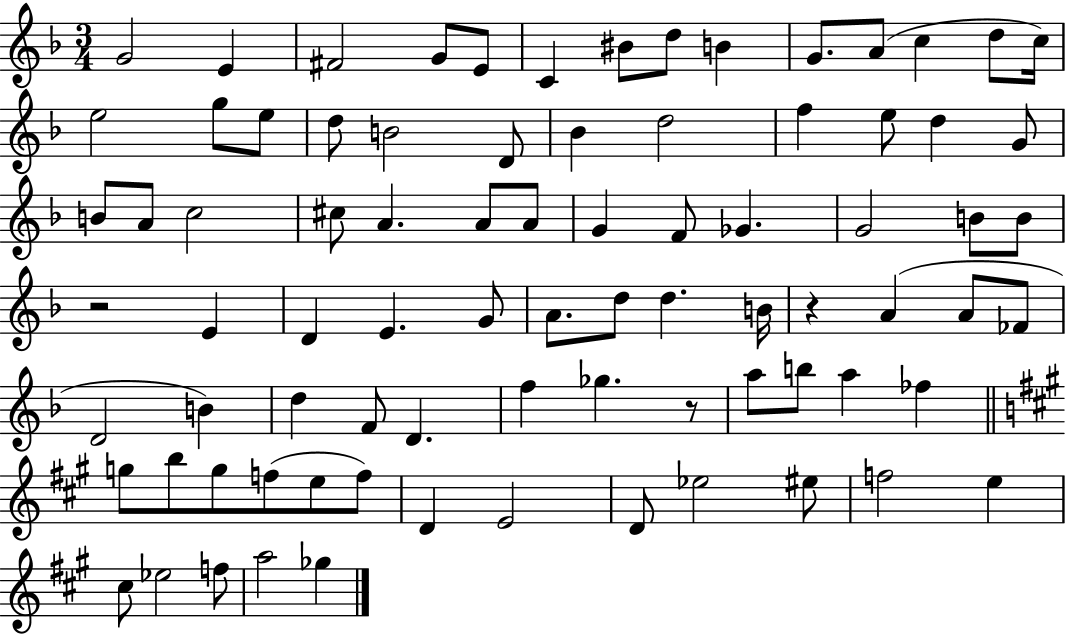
X:1
T:
M:3/4
L:1/8
K:F
G4 E2 | ^F4 G E | C2 ^B d =B2 | G3/2 (A c2 d c/2) |
e4 g e | d =B4 D | B2 d4 | f2 e d2 G |
=B A c4 | ^c A3 A A | G2 F _G3 | G4 =B =B |
z4 E2 | D2 E3 G | A3/2 d d3 =B/2 | z2 (A2 A _F |
D4 =B2) | d2 F D3 | f2 _g3 z | a =b a2 _f2 ||
K:A
=g b =g (=f e =f) | D2 E4 | D _e4 ^e | =f4 e2 |
c _e4 =f | a4 _g2 |]